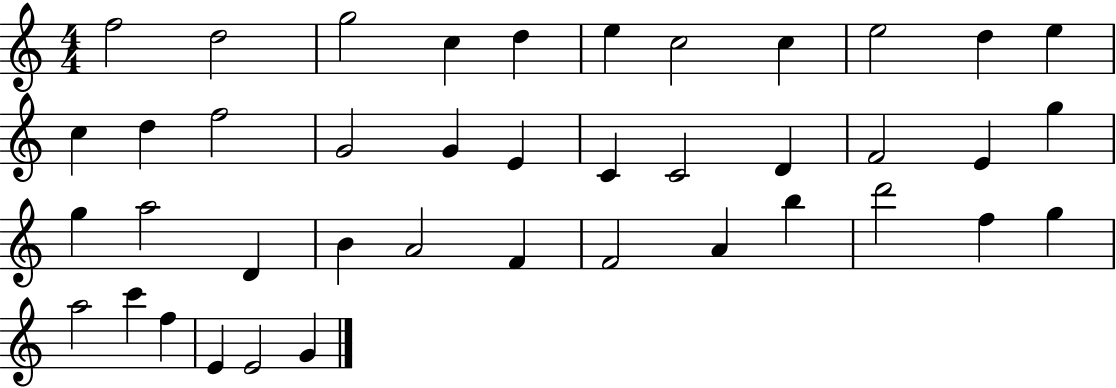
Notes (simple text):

F5/h D5/h G5/h C5/q D5/q E5/q C5/h C5/q E5/h D5/q E5/q C5/q D5/q F5/h G4/h G4/q E4/q C4/q C4/h D4/q F4/h E4/q G5/q G5/q A5/h D4/q B4/q A4/h F4/q F4/h A4/q B5/q D6/h F5/q G5/q A5/h C6/q F5/q E4/q E4/h G4/q